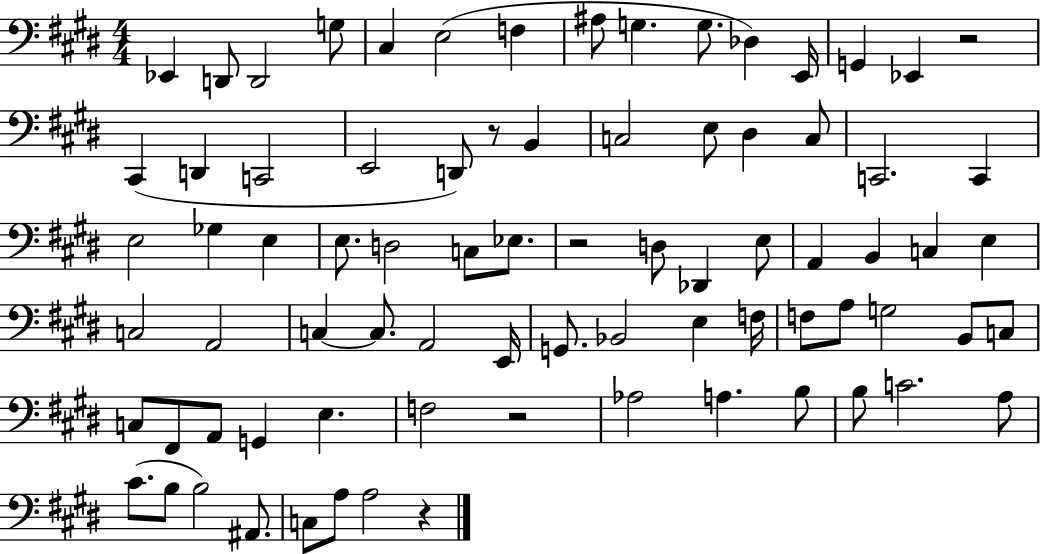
X:1
T:
M:4/4
L:1/8
K:E clef=bass
_E,,2 =D,, =D,,4 =G, | C,2 (E,4 =F,2 | ^A, =G,3 =G,3/2 _D,2) E,,/2 | =G,,2 _E,,2 z4 |
(C,,2 =D,,2 =C,,4 | E,,4 =D,,) z B,,2 | =C,4 E, D,2 =C, | =C,,6 =C,,2 |
E,4 _G,2 E,2 | E,3/2 =D,4 =C, _E,3/2 | z4 =D, _D,,2 E, | A,,2 B,,2 =C,2 E,2 |
=C,4 A,,4 | =C,2- =C,3/2 A,,4 E,,/2 | =G,,3/2 _B,,4 E,2 =F,/2 | =F, A, =G,4 B,, =C, |
=C, F,, A,, =G,,2 E,3 | =F,4 z4 | _A,4 =A,3 B, | B, =C6 A, |
(C3/2 B, B,4) ^A,,3/2 | =C, A, A,4 z2 |]